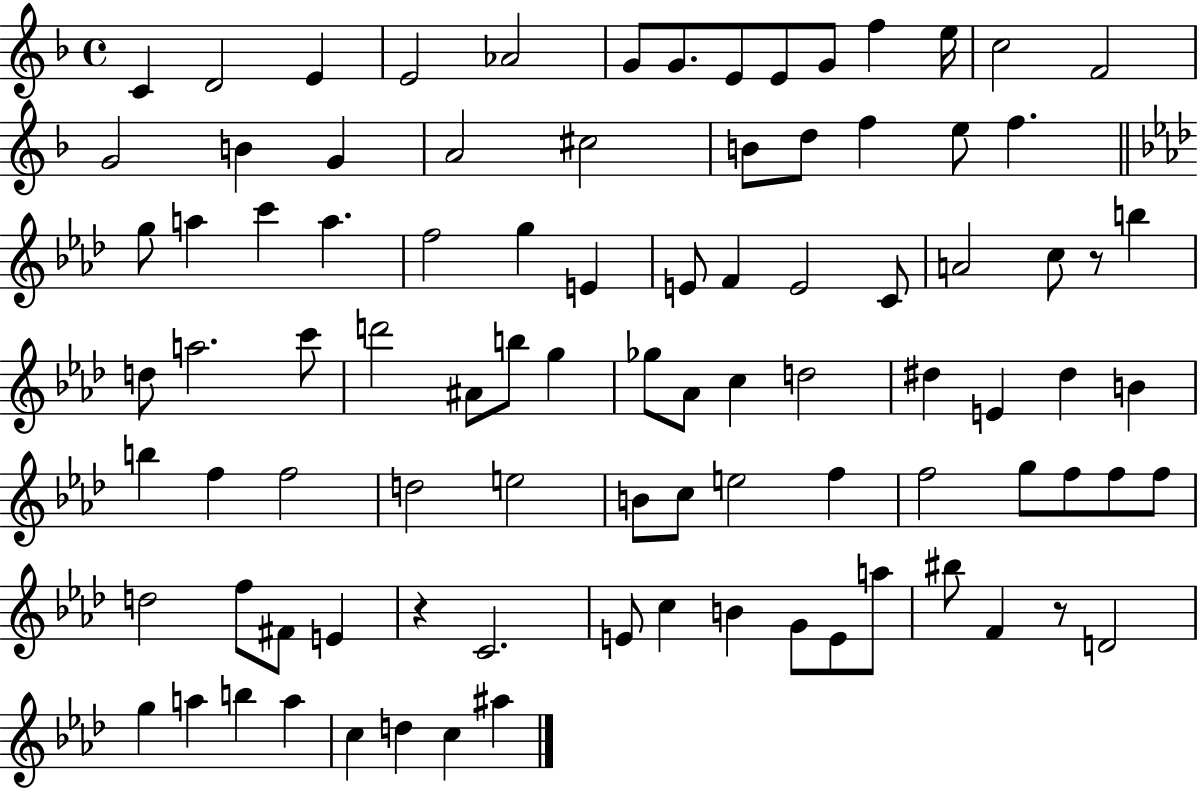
{
  \clef treble
  \time 4/4
  \defaultTimeSignature
  \key f \major
  c'4 d'2 e'4 | e'2 aes'2 | g'8 g'8. e'8 e'8 g'8 f''4 e''16 | c''2 f'2 | \break g'2 b'4 g'4 | a'2 cis''2 | b'8 d''8 f''4 e''8 f''4. | \bar "||" \break \key aes \major g''8 a''4 c'''4 a''4. | f''2 g''4 e'4 | e'8 f'4 e'2 c'8 | a'2 c''8 r8 b''4 | \break d''8 a''2. c'''8 | d'''2 ais'8 b''8 g''4 | ges''8 aes'8 c''4 d''2 | dis''4 e'4 dis''4 b'4 | \break b''4 f''4 f''2 | d''2 e''2 | b'8 c''8 e''2 f''4 | f''2 g''8 f''8 f''8 f''8 | \break d''2 f''8 fis'8 e'4 | r4 c'2. | e'8 c''4 b'4 g'8 e'8 a''8 | bis''8 f'4 r8 d'2 | \break g''4 a''4 b''4 a''4 | c''4 d''4 c''4 ais''4 | \bar "|."
}